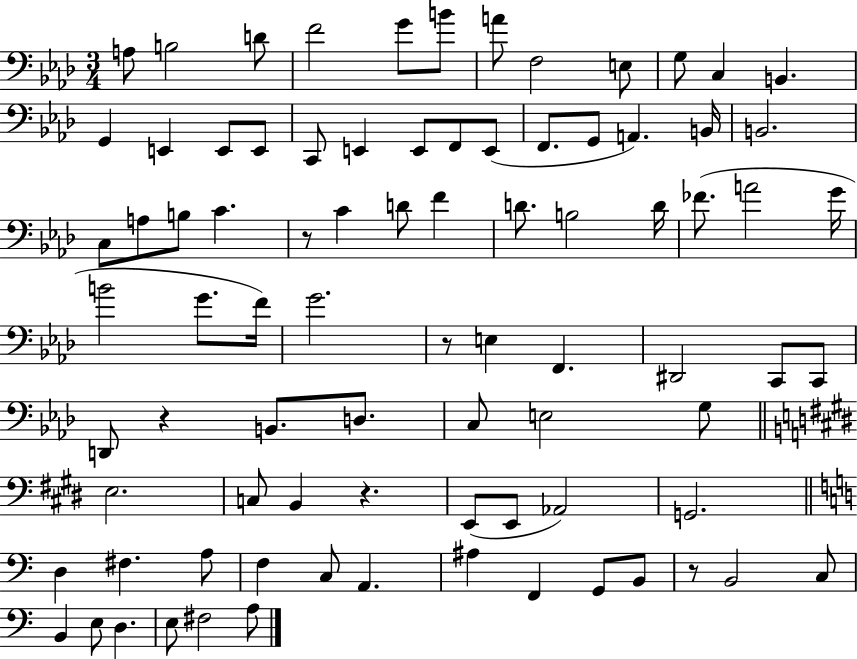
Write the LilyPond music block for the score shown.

{
  \clef bass
  \numericTimeSignature
  \time 3/4
  \key aes \major
  a8 b2 d'8 | f'2 g'8 b'8 | a'8 f2 e8 | g8 c4 b,4. | \break g,4 e,4 e,8 e,8 | c,8 e,4 e,8 f,8 e,8( | f,8. g,8 a,4.) b,16 | b,2. | \break c8 a8 b8 c'4. | r8 c'4 d'8 f'4 | d'8. b2 d'16 | fes'8.( a'2 g'16 | \break b'2 g'8. f'16) | g'2. | r8 e4 f,4. | dis,2 c,8 c,8 | \break d,8 r4 b,8. d8. | c8 e2 g8 | \bar "||" \break \key e \major e2. | c8 b,4 r4. | e,8( e,8 aes,2) | g,2. | \break \bar "||" \break \key a \minor d4 fis4. a8 | f4 c8 a,4. | ais4 f,4 g,8 b,8 | r8 b,2 c8 | \break b,4 e8 d4. | e8 fis2 a8 | \bar "|."
}